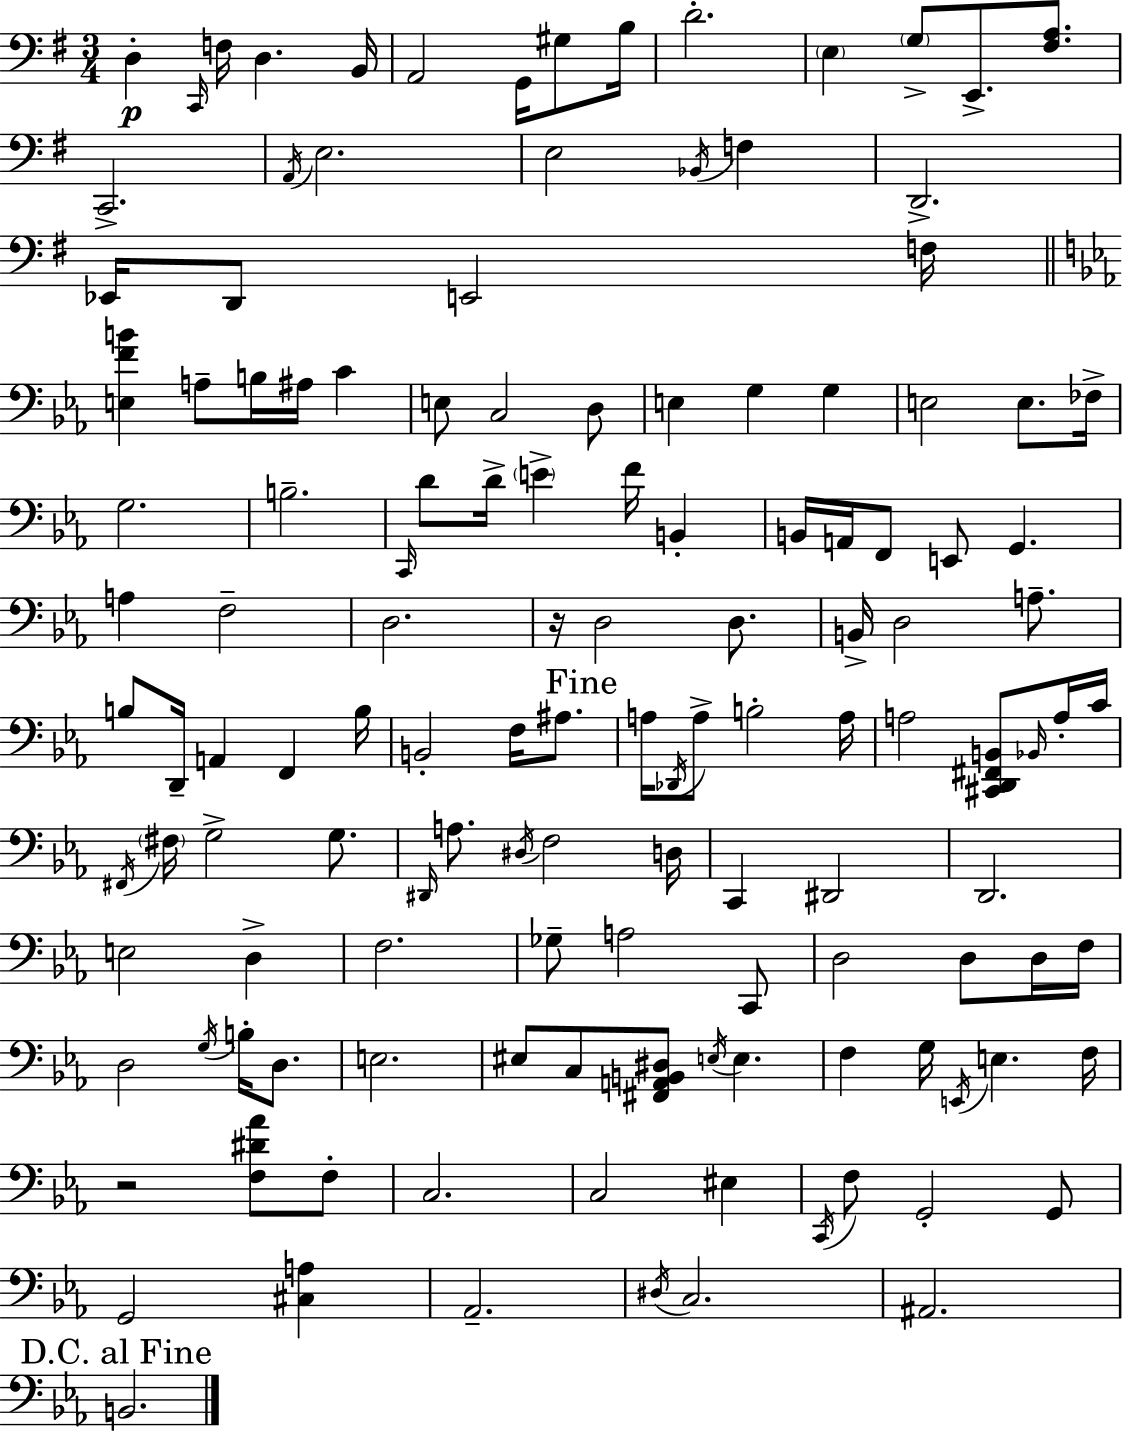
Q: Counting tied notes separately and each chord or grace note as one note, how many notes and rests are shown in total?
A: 133